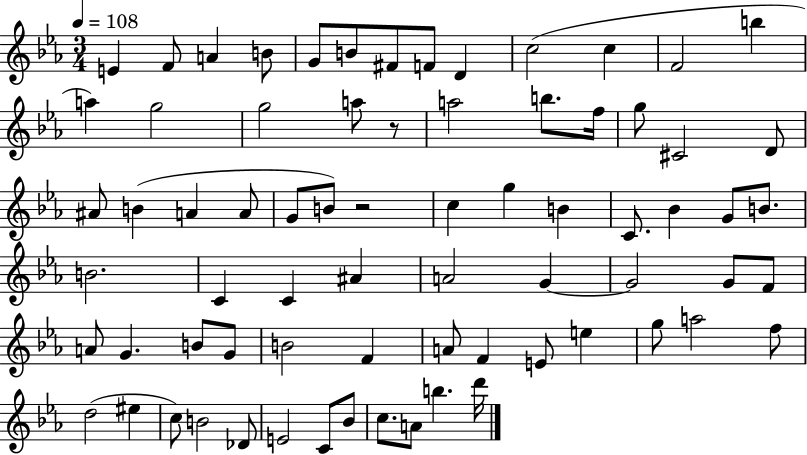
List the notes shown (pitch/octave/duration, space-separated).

E4/q F4/e A4/q B4/e G4/e B4/e F#4/e F4/e D4/q C5/h C5/q F4/h B5/q A5/q G5/h G5/h A5/e R/e A5/h B5/e. F5/s G5/e C#4/h D4/e A#4/e B4/q A4/q A4/e G4/e B4/e R/h C5/q G5/q B4/q C4/e. Bb4/q G4/e B4/e. B4/h. C4/q C4/q A#4/q A4/h G4/q G4/h G4/e F4/e A4/e G4/q. B4/e G4/e B4/h F4/q A4/e F4/q E4/e E5/q G5/e A5/h F5/e D5/h E#5/q C5/e B4/h Db4/e E4/h C4/e Bb4/e C5/e. A4/e B5/q. D6/s